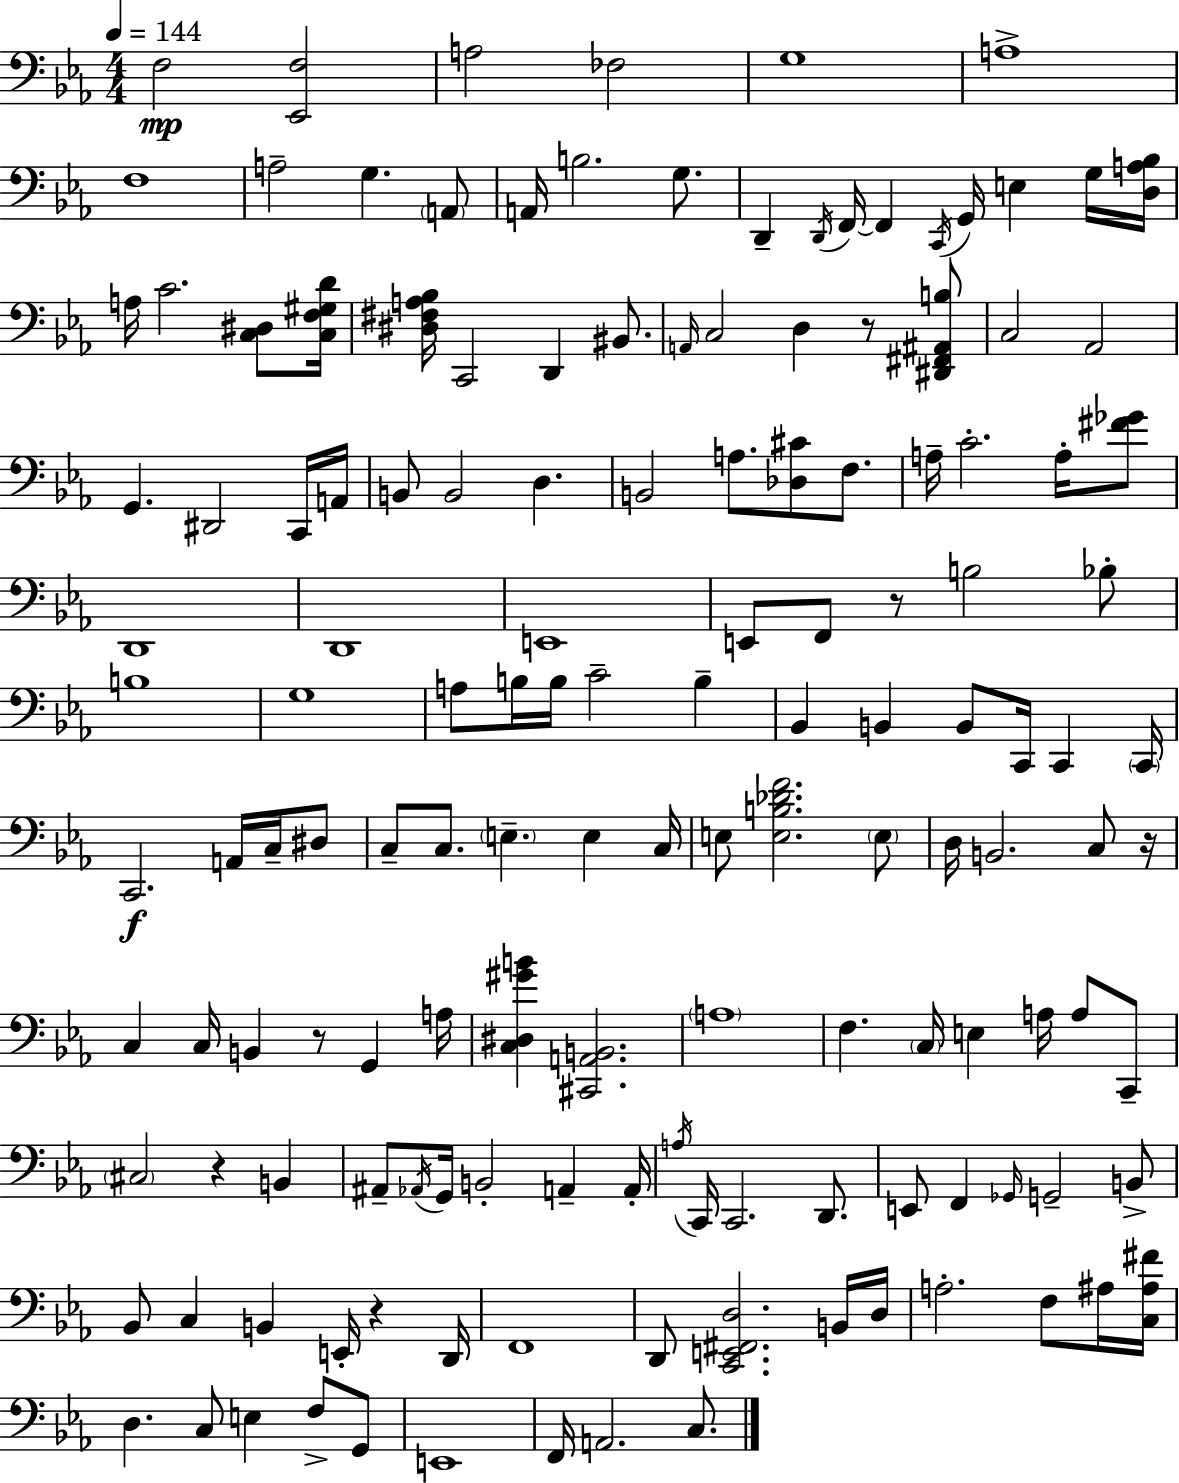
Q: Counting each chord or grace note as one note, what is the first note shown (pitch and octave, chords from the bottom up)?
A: F3